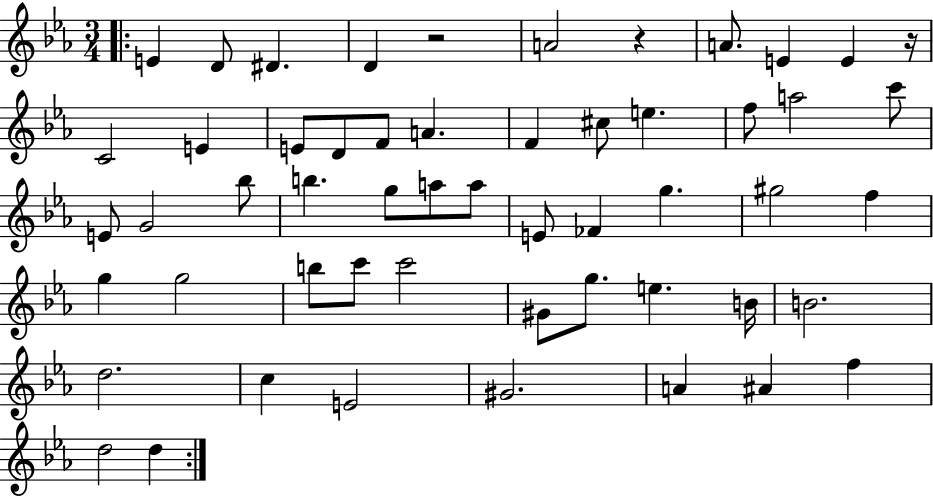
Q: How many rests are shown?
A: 3